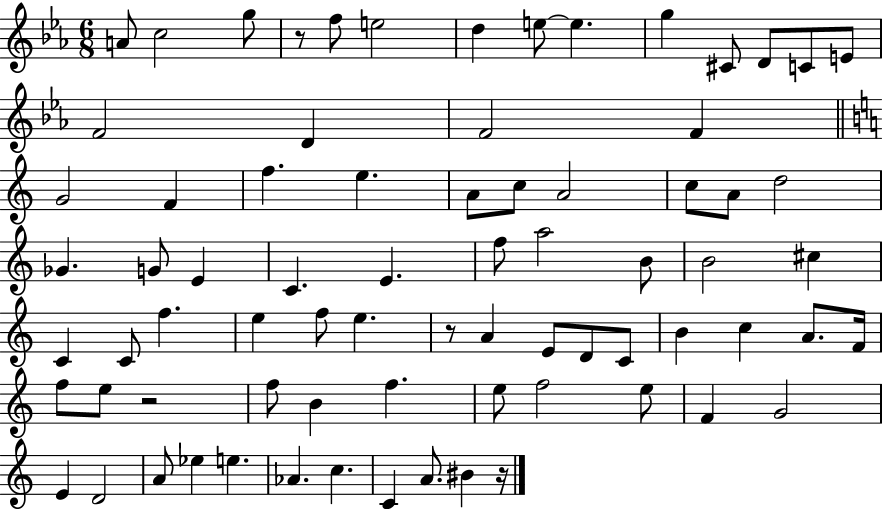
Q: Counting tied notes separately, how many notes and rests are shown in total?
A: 75